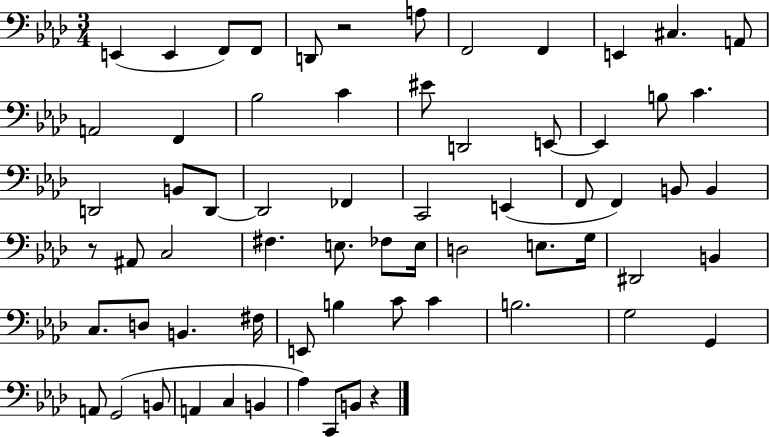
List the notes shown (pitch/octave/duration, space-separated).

E2/q E2/q F2/e F2/e D2/e R/h A3/e F2/h F2/q E2/q C#3/q. A2/e A2/h F2/q Bb3/h C4/q E#4/e D2/h E2/e E2/q B3/e C4/q. D2/h B2/e D2/e D2/h Fb2/q C2/h E2/q F2/e F2/q B2/e B2/q R/e A#2/e C3/h F#3/q. E3/e. Fb3/e E3/s D3/h E3/e. G3/s D#2/h B2/q C3/e. D3/e B2/q. F#3/s E2/e B3/q C4/e C4/q B3/h. G3/h G2/q A2/e G2/h B2/e A2/q C3/q B2/q Ab3/q C2/e B2/e R/q